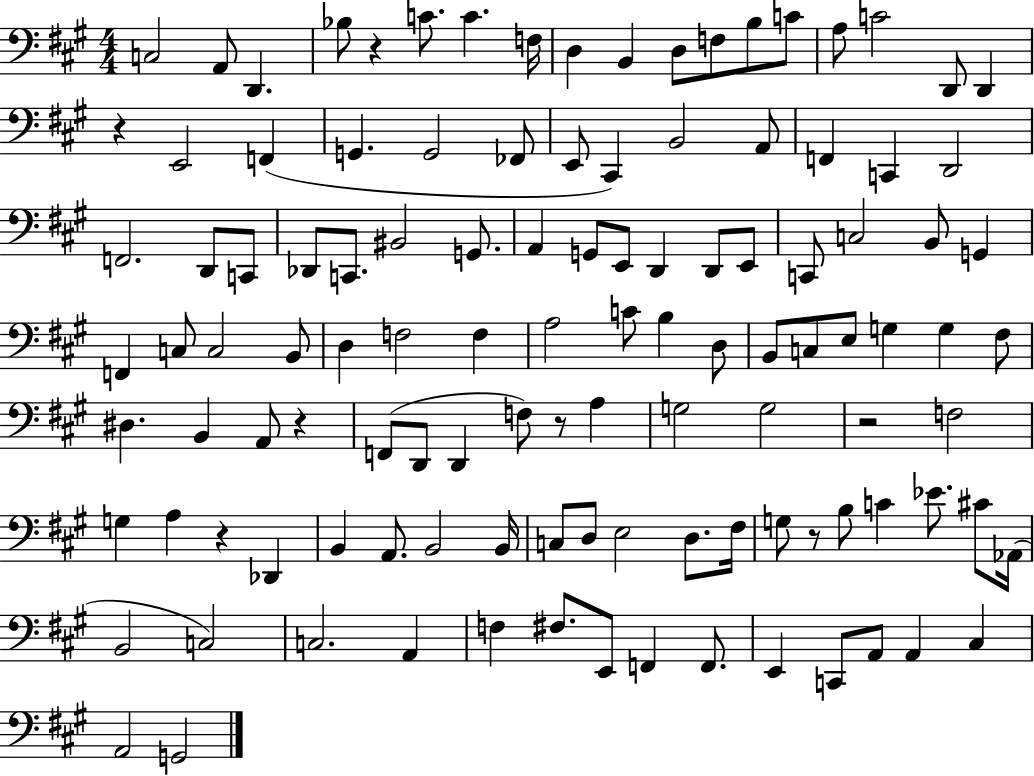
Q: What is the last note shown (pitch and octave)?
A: G2